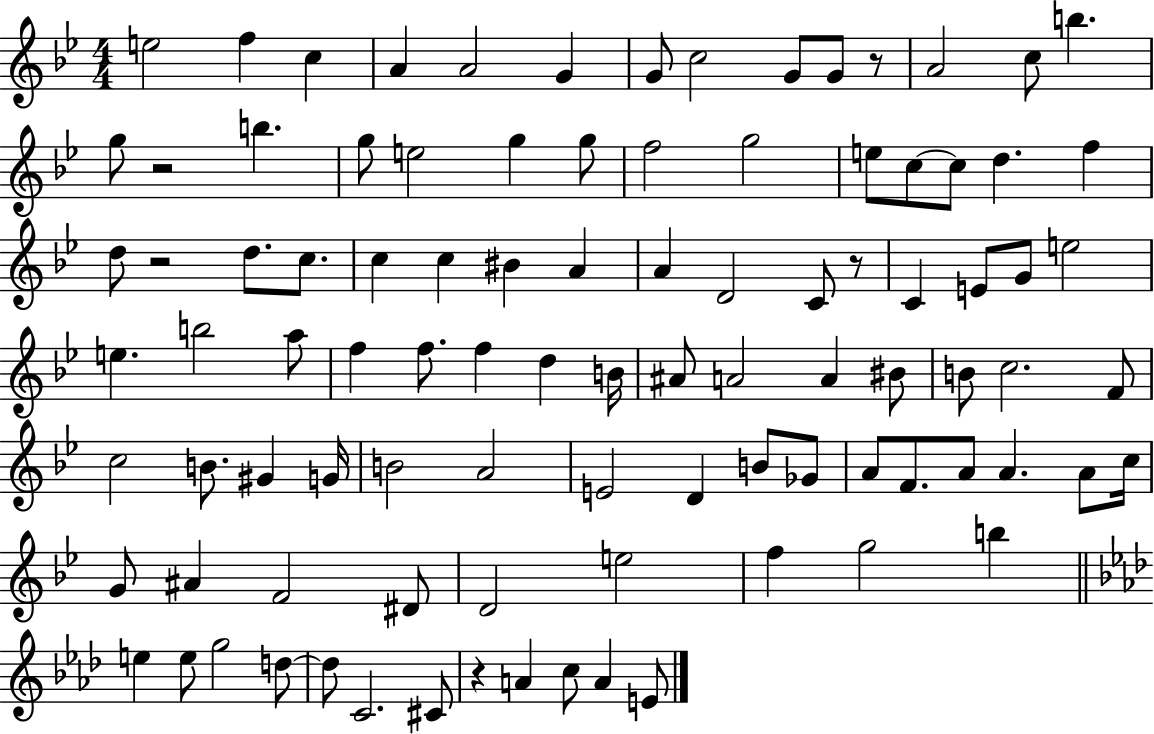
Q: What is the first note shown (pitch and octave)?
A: E5